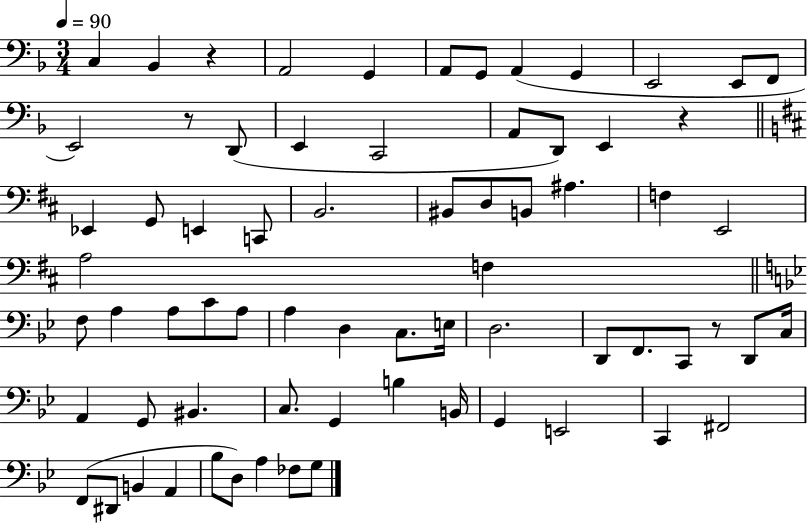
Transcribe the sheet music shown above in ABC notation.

X:1
T:
M:3/4
L:1/8
Q:1/4=90
K:F clef=bass
C,2 B,,2 z2 | A,,4 G,,2 | A,, G,, (A,,2 G,,2 | E,,4 E,, F,, |
E,,4) z (D,, | E,,2 C,,4 | A,, D,,) E,,2 z2 ||
K:D clef=bass
_E,,2 G,, =E,,2 =C,, | B,,6 | ^B,, D, =B,, ^A,3 | =F,2 E,,4 |
A,4 =F,2 ||
K:Bb clef=bass
F, A,2 A, C A, | A,2 D,2 C,3/2 =E,/2 | D,6 | D,, F,,3/2 C,, z D,, C,/2 |
A,,2 G,, ^B,,3 | C,3/2 G,,2 =B,2 =B,,/2 | G,,2 =E,,4 | C,,2 ^F,,4 |
(F,, ^D,, =B,,2 A,,2 | B, D,) A,2 _F, G, |]